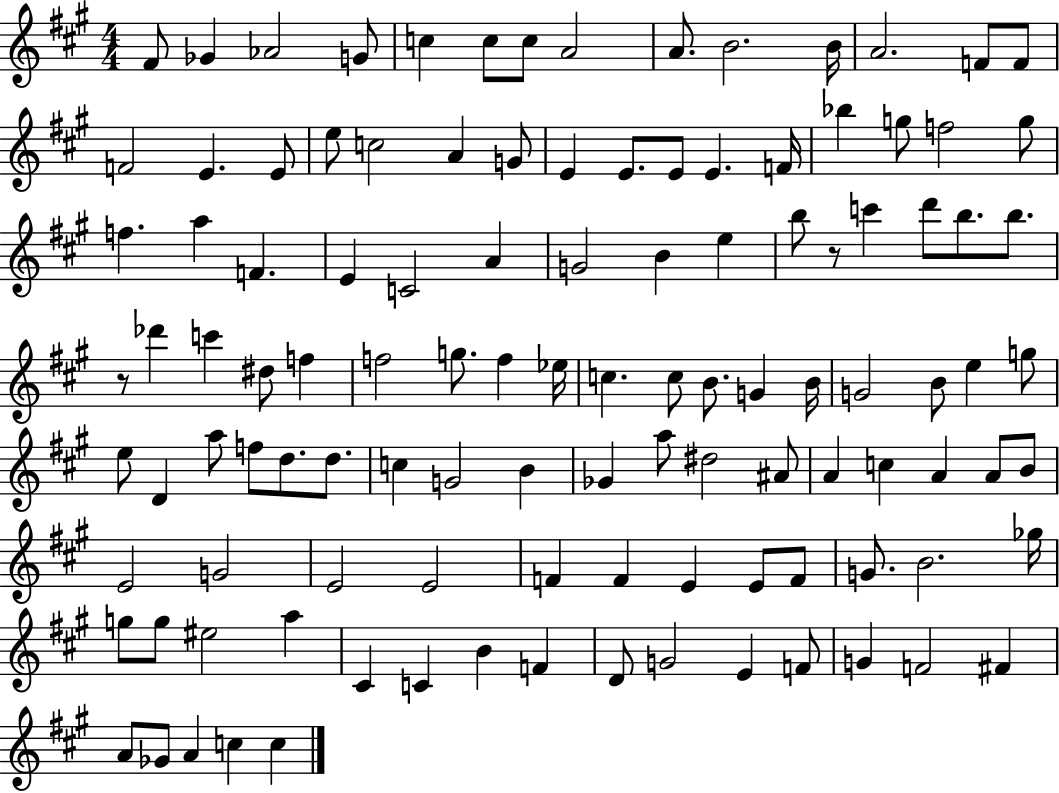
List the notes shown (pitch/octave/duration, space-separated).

F#4/e Gb4/q Ab4/h G4/e C5/q C5/e C5/e A4/h A4/e. B4/h. B4/s A4/h. F4/e F4/e F4/h E4/q. E4/e E5/e C5/h A4/q G4/e E4/q E4/e. E4/e E4/q. F4/s Bb5/q G5/e F5/h G5/e F5/q. A5/q F4/q. E4/q C4/h A4/q G4/h B4/q E5/q B5/e R/e C6/q D6/e B5/e. B5/e. R/e Db6/q C6/q D#5/e F5/q F5/h G5/e. F5/q Eb5/s C5/q. C5/e B4/e. G4/q B4/s G4/h B4/e E5/q G5/e E5/e D4/q A5/e F5/e D5/e. D5/e. C5/q G4/h B4/q Gb4/q A5/e D#5/h A#4/e A4/q C5/q A4/q A4/e B4/e E4/h G4/h E4/h E4/h F4/q F4/q E4/q E4/e F4/e G4/e. B4/h. Gb5/s G5/e G5/e E#5/h A5/q C#4/q C4/q B4/q F4/q D4/e G4/h E4/q F4/e G4/q F4/h F#4/q A4/e Gb4/e A4/q C5/q C5/q